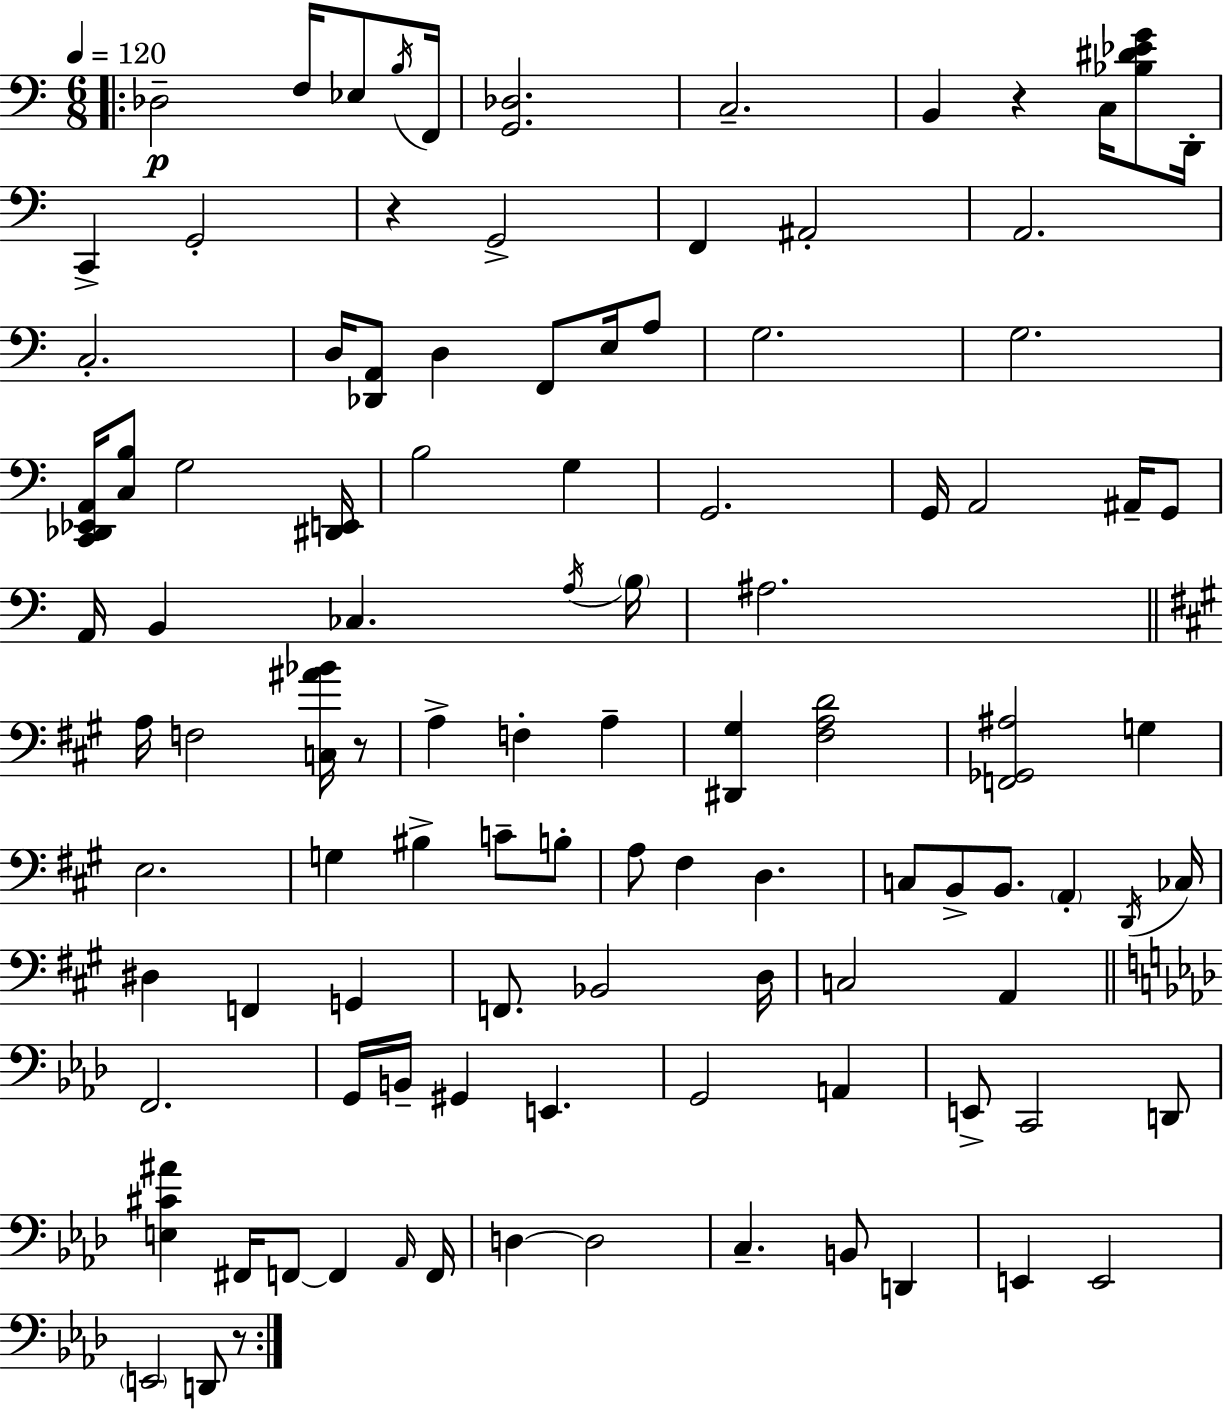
X:1
T:
M:6/8
L:1/8
Q:1/4=120
K:C clef=bass
|: !p!!tenuto!_D,4 F,/2 _E, {/B,/2} F,,/2 | [G,,_D,]6 | !tenuto!C,6 | B,,2 z2 C,/2 [_B,^D_EG] .=D,,/2 |
!accent!C,,2 .G,,4 | z2 !accent!G,,4 | F,,2 .^A,,4 | A,,6 |
.C,6 | D,/2 [_D,,A,,] =D,2 F,, E,/2 A, | G,6 | G,6 |
[C,,_D,,_E,,A,,]/2 [C,B,] G,4 [^D,,=E,,]/2 | B,4 G,2 | G,,6 | G,,/2 A,,4 !tenuto!^A,,/2 G,, |
A,,/2 B,,2 _C,3 {/A,/2} B,/2 | ^A,6 ||
K:A clef=bass
A,/2 =F,4 [=C,^A_B]/2 z | !accent!A,2 .=F,2 !tenuto!A,2 | [^D,,G,]2 [F,A,=D]4 | [=F,,_G,,^A,]4 =G,2 |
E,6 | =G,2 !accent!^B,2 !tenuto!=C .=B, | A, F,2 D,3 | =C, !accent!B,, B,,3/2 .A,,2 {/D,,/2} _C,/2 |
^D,2 =F,,2 =G,,2 | =F,,3/2 _B,,4 D,/2 | =C,4 A,,2 ||
K:Ab clef=bass
F,,6 | G,,/2 !tenuto!=B,,/2 ^G,,2 =E,,3 | G,,4 =A,,2 | !accent!=E,, C,,4 =D,, |
[=E,^C^A]2 ^F,,/2 =F,,- =F,,2 {_A,,/2} =F,,/2 | =D,2- =D,4 | !tenuto!C,3 =B,, =D,,2 | =E,,2 =E,,4 |
=E,,4 =D,, z :|